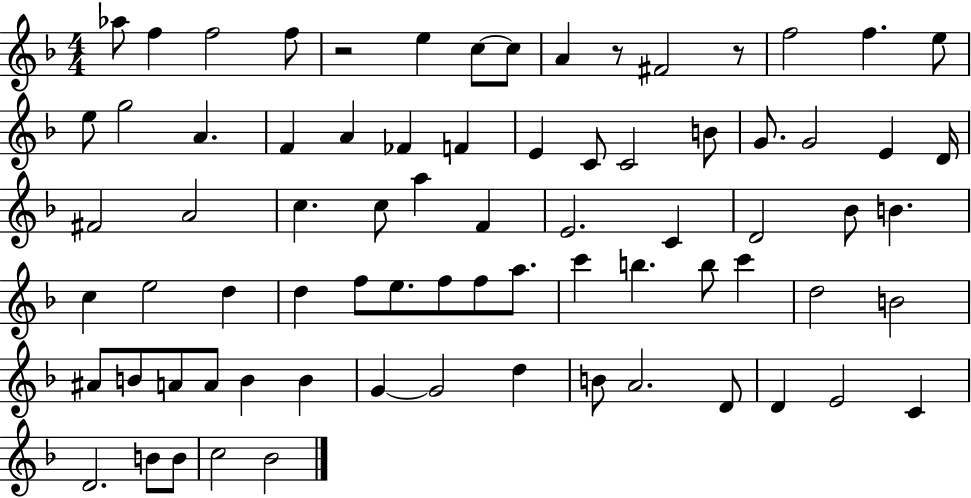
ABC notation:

X:1
T:
M:4/4
L:1/8
K:F
_a f2 f4 f | z4 e2 c- c | A2 z ^F4 z | f4 f3 e |
e g4 A3 | F2 A2 _F2 =F2 | E2 C C4 =B | G3/2 G4 E2 D/2 |
^F4 A4 | c3 c a2 F2 | E6 C2 | D4 B =B3 |
c2 e4 d2 | d2 f e3/2 f f a3/2 | c'2 =b3 =b c'2 | d4 =B4 |
^A =B =A =A =B2 =B2 | G2- G4 d2 | =B A6 D | D2 E4 C2 |
D6 =B =B | c4 B4 |]